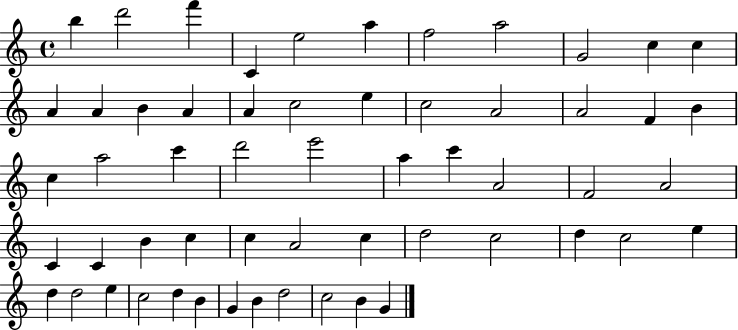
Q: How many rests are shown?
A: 0